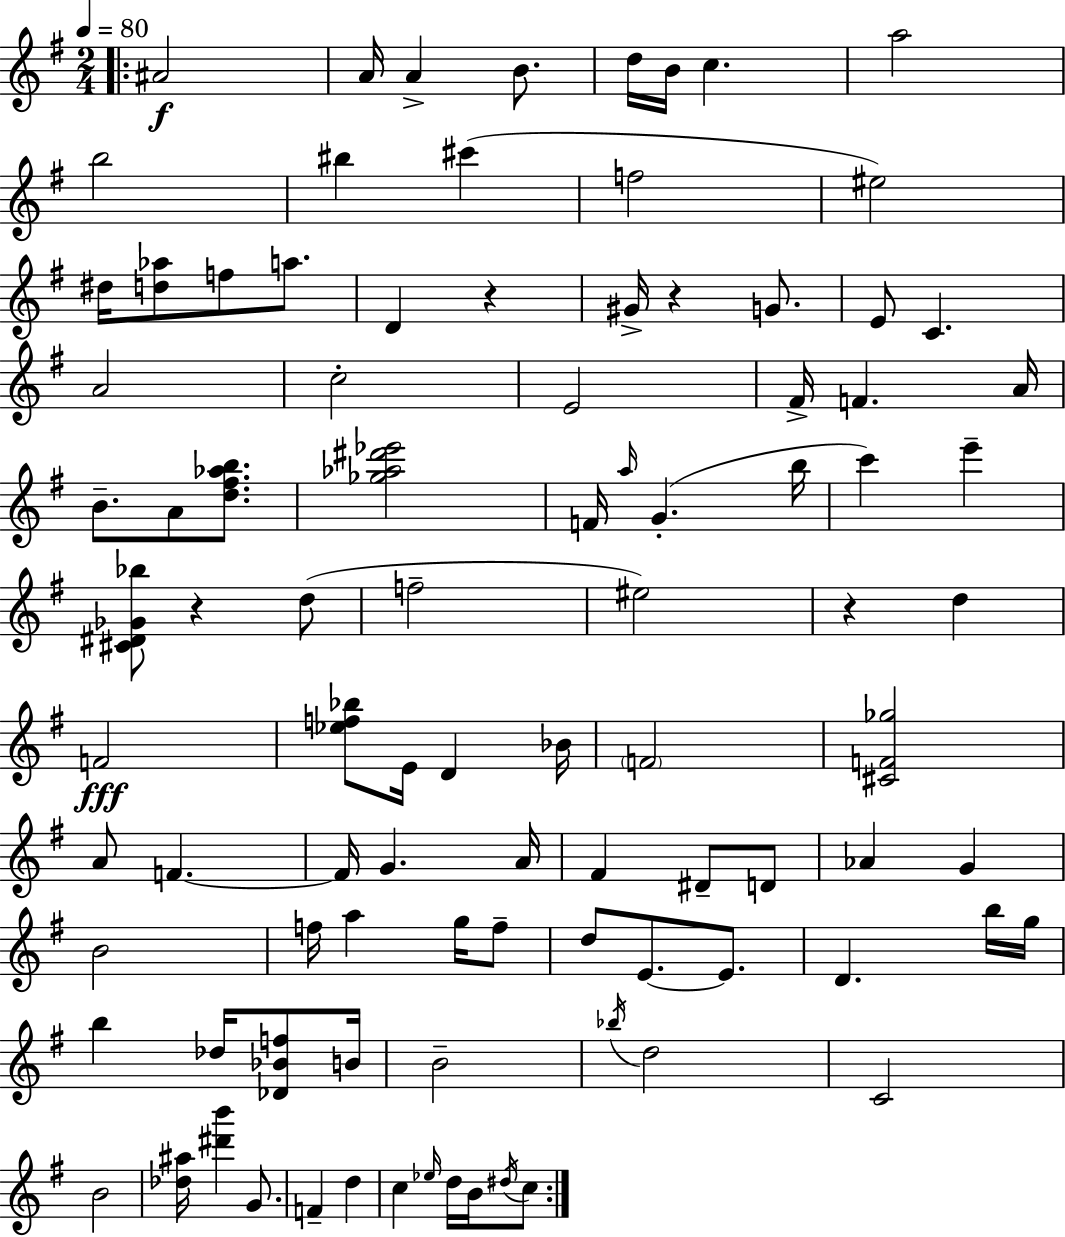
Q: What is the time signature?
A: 2/4